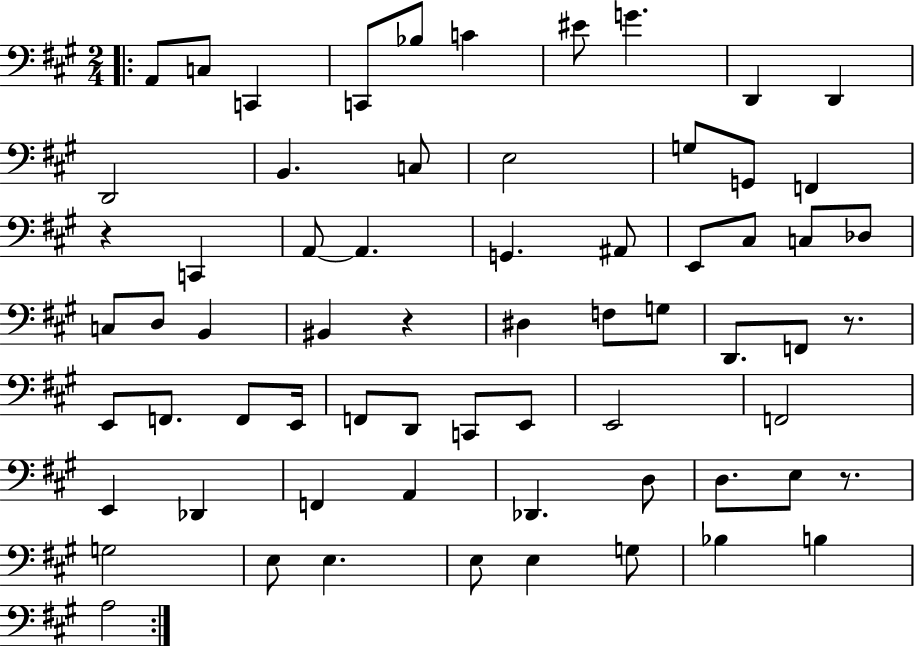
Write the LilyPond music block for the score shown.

{
  \clef bass
  \numericTimeSignature
  \time 2/4
  \key a \major
  \repeat volta 2 { \bar ".|:" a,8 c8 c,4 | c,8 bes8 c'4 | eis'8 g'4. | d,4 d,4 | \break d,2 | b,4. c8 | e2 | g8 g,8 f,4 | \break r4 c,4 | a,8~ a,4. | g,4. ais,8 | e,8 cis8 c8 des8 | \break c8 d8 b,4 | bis,4 r4 | dis4 f8 g8 | d,8. f,8 r8. | \break e,8 f,8. f,8 e,16 | f,8 d,8 c,8 e,8 | e,2 | f,2 | \break e,4 des,4 | f,4 a,4 | des,4. d8 | d8. e8 r8. | \break g2 | e8 e4. | e8 e4 g8 | bes4 b4 | \break a2 | }
}